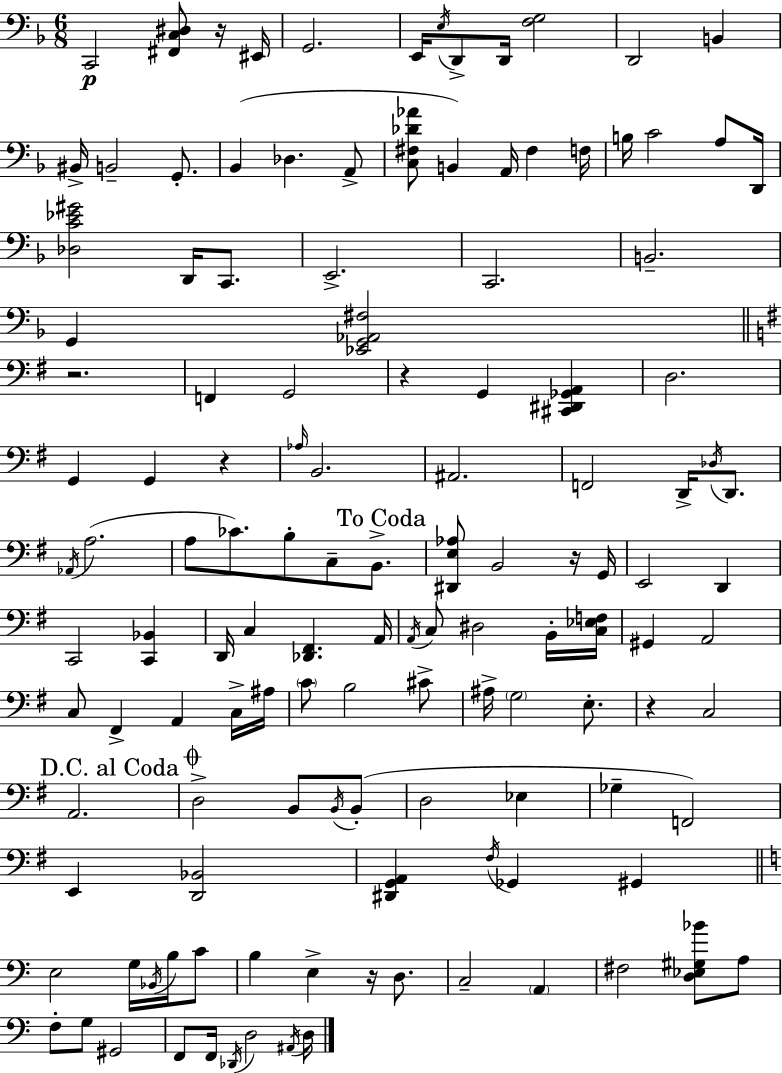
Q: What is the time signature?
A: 6/8